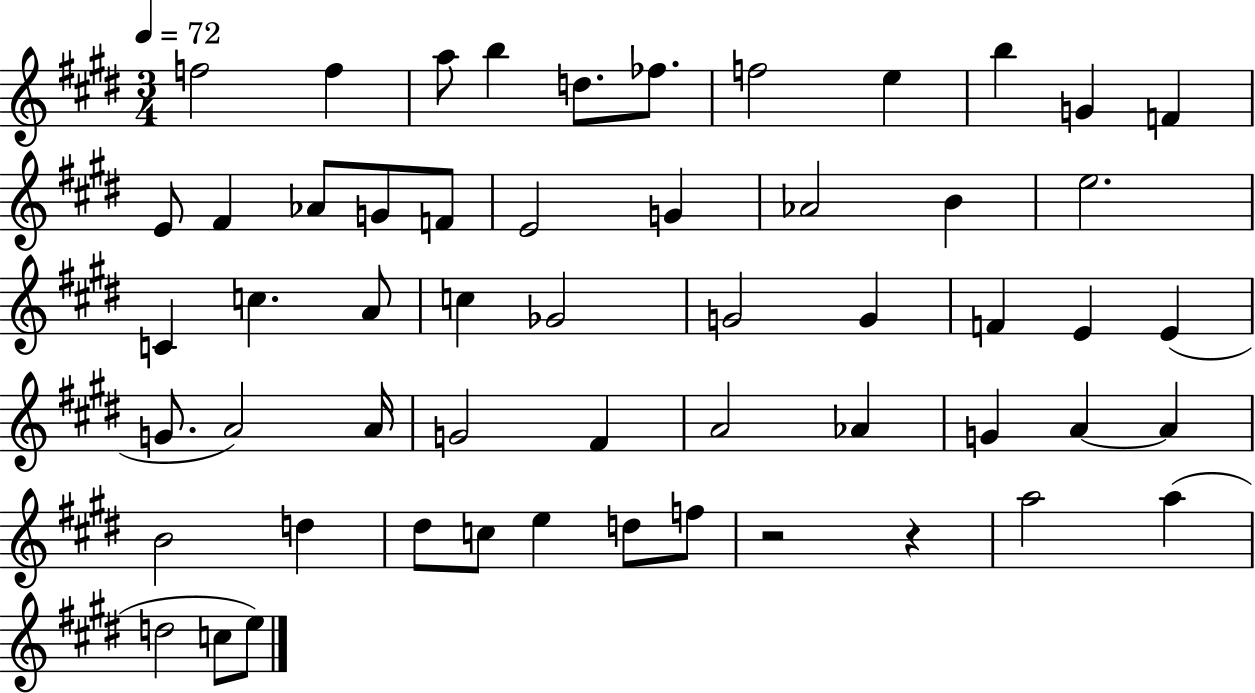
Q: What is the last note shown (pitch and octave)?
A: E5